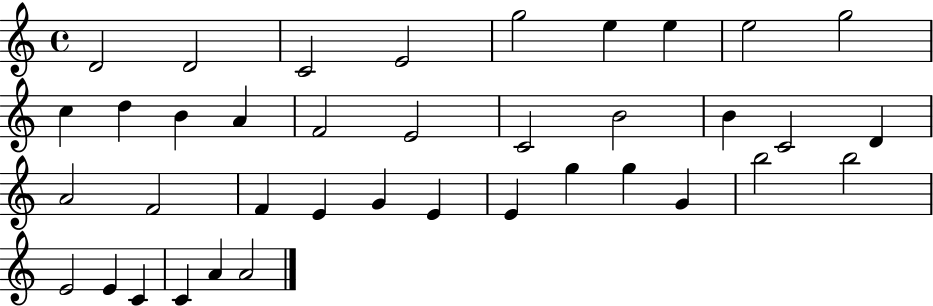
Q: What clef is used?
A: treble